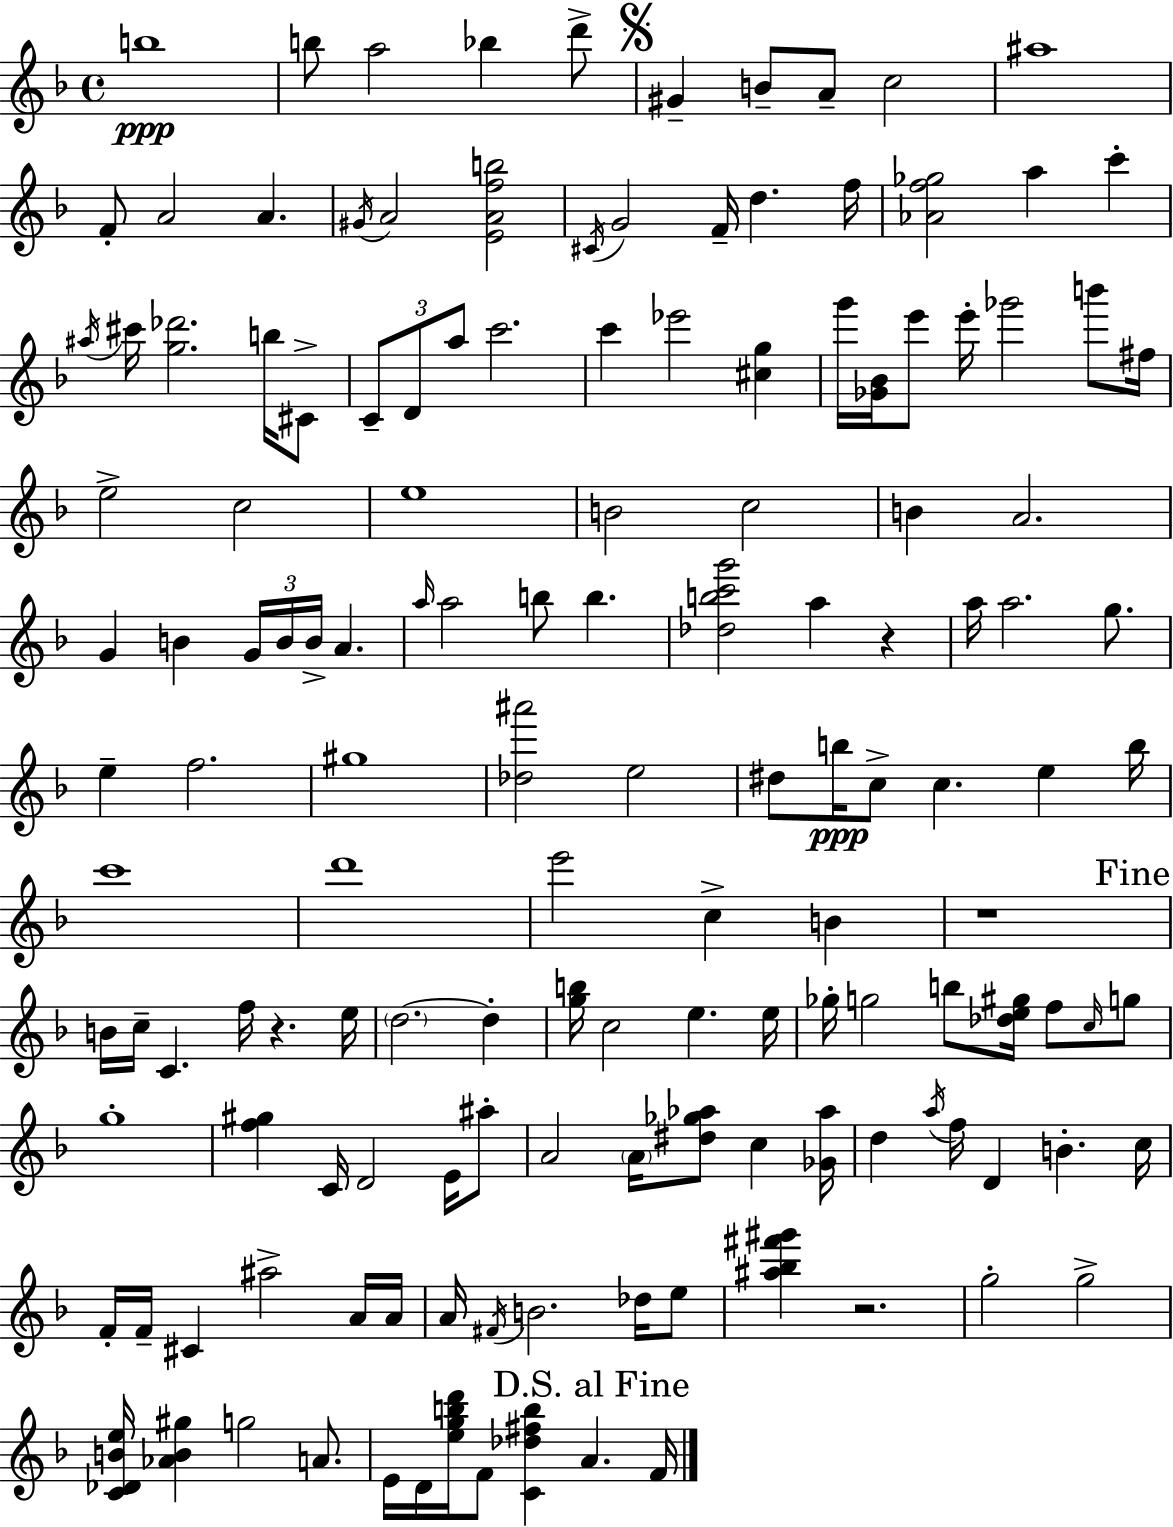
{
  \clef treble
  \time 4/4
  \defaultTimeSignature
  \key f \major
  b''1\ppp | b''8 a''2 bes''4 d'''8-> | \mark \markup { \musicglyph "scripts.segno" } gis'4-- b'8-- a'8-- c''2 | ais''1 | \break f'8-. a'2 a'4. | \acciaccatura { gis'16 } a'2 <e' a' f'' b''>2 | \acciaccatura { cis'16 } g'2 f'16-- d''4. f''16 | <aes' f'' ges''>2 a''4 c'''4-. | \break \acciaccatura { ais''16 } cis'''16 <g'' des'''>2. b''16 cis'8-> | \tuplet 3/2 { c'8-- d'8 a''8 } c'''2. | c'''4 ees'''2 <cis'' g''>4 | g'''16 <ges' bes'>16 e'''8 e'''16-. ges'''2 b'''8 fis''16 | \break e''2-> c''2 | e''1 | b'2 c''2 | b'4 a'2. | \break g'4 b'4 \tuplet 3/2 { g'16 b'16 b'16-> } a'4. | \grace { a''16 } a''2 b''8 b''4. | <des'' b'' c''' g'''>2 a''4 r4 | a''16 a''2. g''8. | \break e''4-- f''2. | gis''1 | <des'' ais'''>2 e''2 | dis''8 b''16\ppp c''8-> c''4. e''4 b''16 | \break c'''1 | d'''1 | e'''2 c''4-> b'4 | r1 | \break \once \override Score.RehearsalMark.break-visibility = #begin-of-line-invisible \once \override Score.RehearsalMark.self-alignment-X = #RIGHT \mark "Fine" b'16 c''16-- c'4. f''16 r4. e''16 | \parenthesize d''2.~ d''4-. | <g'' b''>16 c''2 e''4. e''16 | ges''16-. g''2 b''8 <des'' e'' gis''>16 f''8 \grace { c''16 } g''8 | \break g''1-. | <f'' gis''>4 c'16 d'2 e'16 ais''8-. | a'2 \parenthesize a'16 <dis'' ges'' aes''>8 c''4 <ges' aes''>16 | d''4 \acciaccatura { a''16 } f''16 d'4 b'4.-. c''16 | \break f'16-. f'16-- cis'4 ais''2-> a'16 a'16 | a'16 \acciaccatura { fis'16 } b'2. des''16 e''8 | <ais'' bes'' fis''' gis'''>4 r2. | g''2-. g''2-> | \break <c' des' b' e''>16 <aes' b' gis''>4 g''2 a'8. | e'16 d'16 <e'' g'' b'' d'''>16 f'8 <c' des'' fis'' b''>4 a'4. f'16 | \once \override Score.RehearsalMark.break-visibility = #begin-of-line-invisible \once \override Score.RehearsalMark.self-alignment-X = #RIGHT \mark "D.S. al Fine" \bar "|."
}